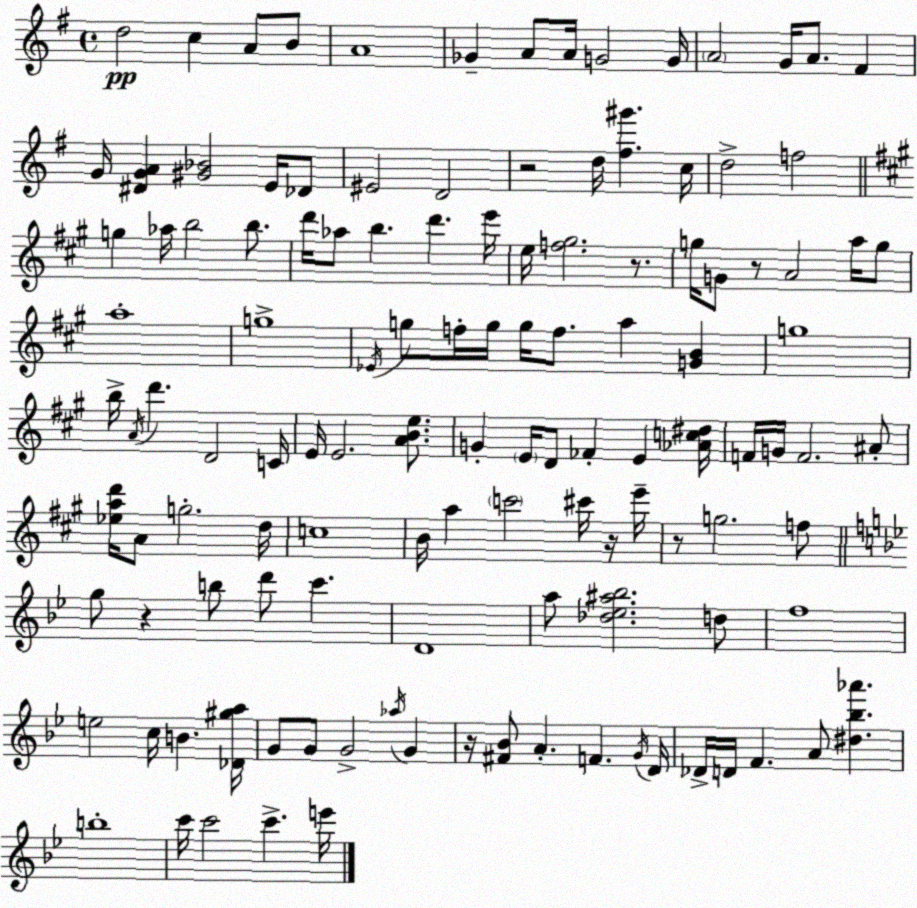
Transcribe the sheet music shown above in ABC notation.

X:1
T:
M:C
L:1/8
K:Em
!pp!d4 c2 A B | A8 | !tenuto!_G2 A A/2 =G4 =G/2 | A4 G/2 A3/2 F2 |
G/2 [^DGA]2 [^G_B]4 E/2 _D | ^E4 D4 | z4 d/2 [f^g']3 c/2 | !accent!d4 =f4 ||
K:A
=g2 _a/2 b4 b3/2 | d'/2 _a b3 d'3 e'/2 | e/2 [=fg]6 z3/2 | =g/2 =G z A4 a/2 =g |
.a8 | !accent!=g8 | {/_E/2} =g .=f/2 =g/2 =g/2 =f3/2 a2 [=GB]2 | =g8 |
!accent!b/2 {/A/2} d'3 D4 =C/2 | E/2 E6 [ABe]3/2 | .=G2 E/2 D ._F2 E2 [_A=c^d]/2 | =F/2 =G/2 =F6 .^A |
[_ead']/2 A .=g6 d/2 | =c8 | B/2 a2 =c'4 ^c'/2 z/2 !tenuto!e'/2 | z =g6 =f ||
K:Bb
g z2 =b d' c'3 | D8 | a [_de^ab]6 =d | f8 |
=e4 c/2 =B3 [_D^ga]/2 | G G !accent!G4 {/_a/2} G2 | z/2 [^FB] .A3 =F3 {/G/2} D/2 | !accent!_D/2 =D/2 F3 A [^db_a']3 |
.=b8 | c'/2 c'4 !accent!c'3 =e'/2 |]